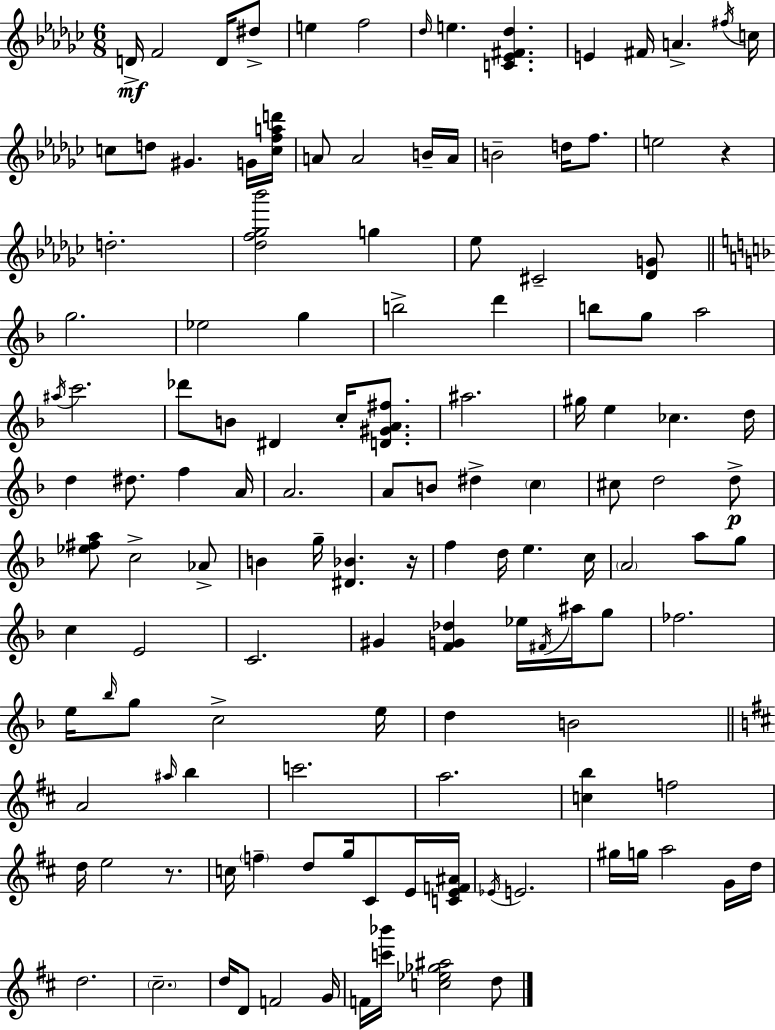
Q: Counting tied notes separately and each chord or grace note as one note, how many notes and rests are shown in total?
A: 131